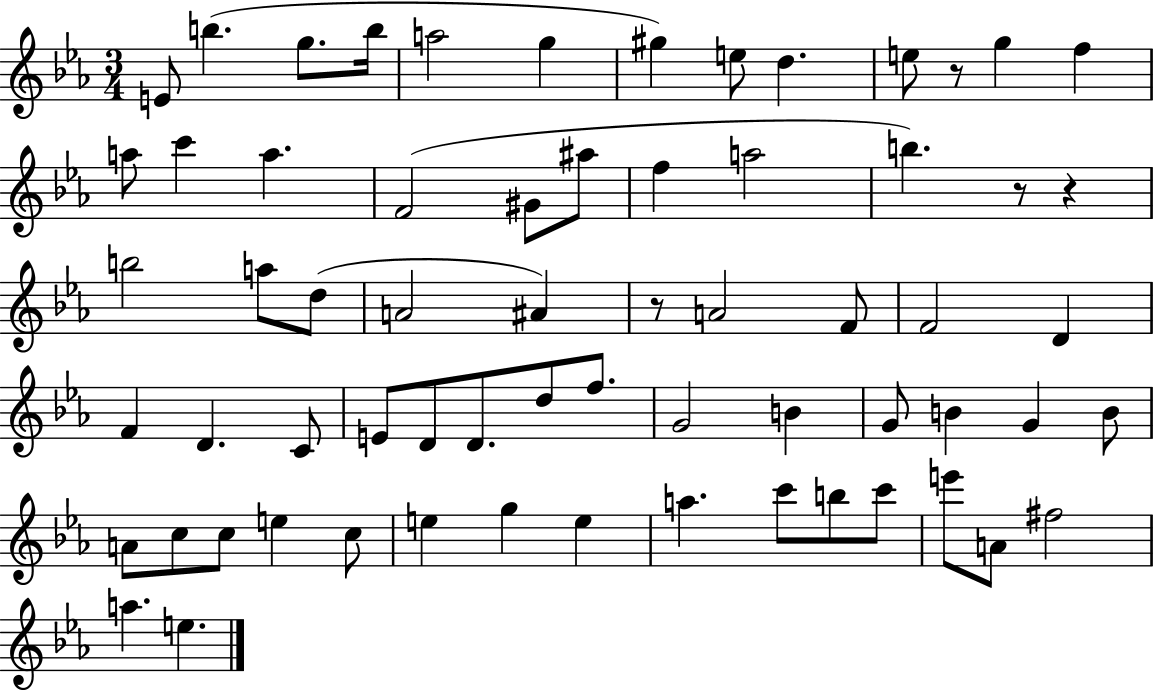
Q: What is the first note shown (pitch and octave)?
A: E4